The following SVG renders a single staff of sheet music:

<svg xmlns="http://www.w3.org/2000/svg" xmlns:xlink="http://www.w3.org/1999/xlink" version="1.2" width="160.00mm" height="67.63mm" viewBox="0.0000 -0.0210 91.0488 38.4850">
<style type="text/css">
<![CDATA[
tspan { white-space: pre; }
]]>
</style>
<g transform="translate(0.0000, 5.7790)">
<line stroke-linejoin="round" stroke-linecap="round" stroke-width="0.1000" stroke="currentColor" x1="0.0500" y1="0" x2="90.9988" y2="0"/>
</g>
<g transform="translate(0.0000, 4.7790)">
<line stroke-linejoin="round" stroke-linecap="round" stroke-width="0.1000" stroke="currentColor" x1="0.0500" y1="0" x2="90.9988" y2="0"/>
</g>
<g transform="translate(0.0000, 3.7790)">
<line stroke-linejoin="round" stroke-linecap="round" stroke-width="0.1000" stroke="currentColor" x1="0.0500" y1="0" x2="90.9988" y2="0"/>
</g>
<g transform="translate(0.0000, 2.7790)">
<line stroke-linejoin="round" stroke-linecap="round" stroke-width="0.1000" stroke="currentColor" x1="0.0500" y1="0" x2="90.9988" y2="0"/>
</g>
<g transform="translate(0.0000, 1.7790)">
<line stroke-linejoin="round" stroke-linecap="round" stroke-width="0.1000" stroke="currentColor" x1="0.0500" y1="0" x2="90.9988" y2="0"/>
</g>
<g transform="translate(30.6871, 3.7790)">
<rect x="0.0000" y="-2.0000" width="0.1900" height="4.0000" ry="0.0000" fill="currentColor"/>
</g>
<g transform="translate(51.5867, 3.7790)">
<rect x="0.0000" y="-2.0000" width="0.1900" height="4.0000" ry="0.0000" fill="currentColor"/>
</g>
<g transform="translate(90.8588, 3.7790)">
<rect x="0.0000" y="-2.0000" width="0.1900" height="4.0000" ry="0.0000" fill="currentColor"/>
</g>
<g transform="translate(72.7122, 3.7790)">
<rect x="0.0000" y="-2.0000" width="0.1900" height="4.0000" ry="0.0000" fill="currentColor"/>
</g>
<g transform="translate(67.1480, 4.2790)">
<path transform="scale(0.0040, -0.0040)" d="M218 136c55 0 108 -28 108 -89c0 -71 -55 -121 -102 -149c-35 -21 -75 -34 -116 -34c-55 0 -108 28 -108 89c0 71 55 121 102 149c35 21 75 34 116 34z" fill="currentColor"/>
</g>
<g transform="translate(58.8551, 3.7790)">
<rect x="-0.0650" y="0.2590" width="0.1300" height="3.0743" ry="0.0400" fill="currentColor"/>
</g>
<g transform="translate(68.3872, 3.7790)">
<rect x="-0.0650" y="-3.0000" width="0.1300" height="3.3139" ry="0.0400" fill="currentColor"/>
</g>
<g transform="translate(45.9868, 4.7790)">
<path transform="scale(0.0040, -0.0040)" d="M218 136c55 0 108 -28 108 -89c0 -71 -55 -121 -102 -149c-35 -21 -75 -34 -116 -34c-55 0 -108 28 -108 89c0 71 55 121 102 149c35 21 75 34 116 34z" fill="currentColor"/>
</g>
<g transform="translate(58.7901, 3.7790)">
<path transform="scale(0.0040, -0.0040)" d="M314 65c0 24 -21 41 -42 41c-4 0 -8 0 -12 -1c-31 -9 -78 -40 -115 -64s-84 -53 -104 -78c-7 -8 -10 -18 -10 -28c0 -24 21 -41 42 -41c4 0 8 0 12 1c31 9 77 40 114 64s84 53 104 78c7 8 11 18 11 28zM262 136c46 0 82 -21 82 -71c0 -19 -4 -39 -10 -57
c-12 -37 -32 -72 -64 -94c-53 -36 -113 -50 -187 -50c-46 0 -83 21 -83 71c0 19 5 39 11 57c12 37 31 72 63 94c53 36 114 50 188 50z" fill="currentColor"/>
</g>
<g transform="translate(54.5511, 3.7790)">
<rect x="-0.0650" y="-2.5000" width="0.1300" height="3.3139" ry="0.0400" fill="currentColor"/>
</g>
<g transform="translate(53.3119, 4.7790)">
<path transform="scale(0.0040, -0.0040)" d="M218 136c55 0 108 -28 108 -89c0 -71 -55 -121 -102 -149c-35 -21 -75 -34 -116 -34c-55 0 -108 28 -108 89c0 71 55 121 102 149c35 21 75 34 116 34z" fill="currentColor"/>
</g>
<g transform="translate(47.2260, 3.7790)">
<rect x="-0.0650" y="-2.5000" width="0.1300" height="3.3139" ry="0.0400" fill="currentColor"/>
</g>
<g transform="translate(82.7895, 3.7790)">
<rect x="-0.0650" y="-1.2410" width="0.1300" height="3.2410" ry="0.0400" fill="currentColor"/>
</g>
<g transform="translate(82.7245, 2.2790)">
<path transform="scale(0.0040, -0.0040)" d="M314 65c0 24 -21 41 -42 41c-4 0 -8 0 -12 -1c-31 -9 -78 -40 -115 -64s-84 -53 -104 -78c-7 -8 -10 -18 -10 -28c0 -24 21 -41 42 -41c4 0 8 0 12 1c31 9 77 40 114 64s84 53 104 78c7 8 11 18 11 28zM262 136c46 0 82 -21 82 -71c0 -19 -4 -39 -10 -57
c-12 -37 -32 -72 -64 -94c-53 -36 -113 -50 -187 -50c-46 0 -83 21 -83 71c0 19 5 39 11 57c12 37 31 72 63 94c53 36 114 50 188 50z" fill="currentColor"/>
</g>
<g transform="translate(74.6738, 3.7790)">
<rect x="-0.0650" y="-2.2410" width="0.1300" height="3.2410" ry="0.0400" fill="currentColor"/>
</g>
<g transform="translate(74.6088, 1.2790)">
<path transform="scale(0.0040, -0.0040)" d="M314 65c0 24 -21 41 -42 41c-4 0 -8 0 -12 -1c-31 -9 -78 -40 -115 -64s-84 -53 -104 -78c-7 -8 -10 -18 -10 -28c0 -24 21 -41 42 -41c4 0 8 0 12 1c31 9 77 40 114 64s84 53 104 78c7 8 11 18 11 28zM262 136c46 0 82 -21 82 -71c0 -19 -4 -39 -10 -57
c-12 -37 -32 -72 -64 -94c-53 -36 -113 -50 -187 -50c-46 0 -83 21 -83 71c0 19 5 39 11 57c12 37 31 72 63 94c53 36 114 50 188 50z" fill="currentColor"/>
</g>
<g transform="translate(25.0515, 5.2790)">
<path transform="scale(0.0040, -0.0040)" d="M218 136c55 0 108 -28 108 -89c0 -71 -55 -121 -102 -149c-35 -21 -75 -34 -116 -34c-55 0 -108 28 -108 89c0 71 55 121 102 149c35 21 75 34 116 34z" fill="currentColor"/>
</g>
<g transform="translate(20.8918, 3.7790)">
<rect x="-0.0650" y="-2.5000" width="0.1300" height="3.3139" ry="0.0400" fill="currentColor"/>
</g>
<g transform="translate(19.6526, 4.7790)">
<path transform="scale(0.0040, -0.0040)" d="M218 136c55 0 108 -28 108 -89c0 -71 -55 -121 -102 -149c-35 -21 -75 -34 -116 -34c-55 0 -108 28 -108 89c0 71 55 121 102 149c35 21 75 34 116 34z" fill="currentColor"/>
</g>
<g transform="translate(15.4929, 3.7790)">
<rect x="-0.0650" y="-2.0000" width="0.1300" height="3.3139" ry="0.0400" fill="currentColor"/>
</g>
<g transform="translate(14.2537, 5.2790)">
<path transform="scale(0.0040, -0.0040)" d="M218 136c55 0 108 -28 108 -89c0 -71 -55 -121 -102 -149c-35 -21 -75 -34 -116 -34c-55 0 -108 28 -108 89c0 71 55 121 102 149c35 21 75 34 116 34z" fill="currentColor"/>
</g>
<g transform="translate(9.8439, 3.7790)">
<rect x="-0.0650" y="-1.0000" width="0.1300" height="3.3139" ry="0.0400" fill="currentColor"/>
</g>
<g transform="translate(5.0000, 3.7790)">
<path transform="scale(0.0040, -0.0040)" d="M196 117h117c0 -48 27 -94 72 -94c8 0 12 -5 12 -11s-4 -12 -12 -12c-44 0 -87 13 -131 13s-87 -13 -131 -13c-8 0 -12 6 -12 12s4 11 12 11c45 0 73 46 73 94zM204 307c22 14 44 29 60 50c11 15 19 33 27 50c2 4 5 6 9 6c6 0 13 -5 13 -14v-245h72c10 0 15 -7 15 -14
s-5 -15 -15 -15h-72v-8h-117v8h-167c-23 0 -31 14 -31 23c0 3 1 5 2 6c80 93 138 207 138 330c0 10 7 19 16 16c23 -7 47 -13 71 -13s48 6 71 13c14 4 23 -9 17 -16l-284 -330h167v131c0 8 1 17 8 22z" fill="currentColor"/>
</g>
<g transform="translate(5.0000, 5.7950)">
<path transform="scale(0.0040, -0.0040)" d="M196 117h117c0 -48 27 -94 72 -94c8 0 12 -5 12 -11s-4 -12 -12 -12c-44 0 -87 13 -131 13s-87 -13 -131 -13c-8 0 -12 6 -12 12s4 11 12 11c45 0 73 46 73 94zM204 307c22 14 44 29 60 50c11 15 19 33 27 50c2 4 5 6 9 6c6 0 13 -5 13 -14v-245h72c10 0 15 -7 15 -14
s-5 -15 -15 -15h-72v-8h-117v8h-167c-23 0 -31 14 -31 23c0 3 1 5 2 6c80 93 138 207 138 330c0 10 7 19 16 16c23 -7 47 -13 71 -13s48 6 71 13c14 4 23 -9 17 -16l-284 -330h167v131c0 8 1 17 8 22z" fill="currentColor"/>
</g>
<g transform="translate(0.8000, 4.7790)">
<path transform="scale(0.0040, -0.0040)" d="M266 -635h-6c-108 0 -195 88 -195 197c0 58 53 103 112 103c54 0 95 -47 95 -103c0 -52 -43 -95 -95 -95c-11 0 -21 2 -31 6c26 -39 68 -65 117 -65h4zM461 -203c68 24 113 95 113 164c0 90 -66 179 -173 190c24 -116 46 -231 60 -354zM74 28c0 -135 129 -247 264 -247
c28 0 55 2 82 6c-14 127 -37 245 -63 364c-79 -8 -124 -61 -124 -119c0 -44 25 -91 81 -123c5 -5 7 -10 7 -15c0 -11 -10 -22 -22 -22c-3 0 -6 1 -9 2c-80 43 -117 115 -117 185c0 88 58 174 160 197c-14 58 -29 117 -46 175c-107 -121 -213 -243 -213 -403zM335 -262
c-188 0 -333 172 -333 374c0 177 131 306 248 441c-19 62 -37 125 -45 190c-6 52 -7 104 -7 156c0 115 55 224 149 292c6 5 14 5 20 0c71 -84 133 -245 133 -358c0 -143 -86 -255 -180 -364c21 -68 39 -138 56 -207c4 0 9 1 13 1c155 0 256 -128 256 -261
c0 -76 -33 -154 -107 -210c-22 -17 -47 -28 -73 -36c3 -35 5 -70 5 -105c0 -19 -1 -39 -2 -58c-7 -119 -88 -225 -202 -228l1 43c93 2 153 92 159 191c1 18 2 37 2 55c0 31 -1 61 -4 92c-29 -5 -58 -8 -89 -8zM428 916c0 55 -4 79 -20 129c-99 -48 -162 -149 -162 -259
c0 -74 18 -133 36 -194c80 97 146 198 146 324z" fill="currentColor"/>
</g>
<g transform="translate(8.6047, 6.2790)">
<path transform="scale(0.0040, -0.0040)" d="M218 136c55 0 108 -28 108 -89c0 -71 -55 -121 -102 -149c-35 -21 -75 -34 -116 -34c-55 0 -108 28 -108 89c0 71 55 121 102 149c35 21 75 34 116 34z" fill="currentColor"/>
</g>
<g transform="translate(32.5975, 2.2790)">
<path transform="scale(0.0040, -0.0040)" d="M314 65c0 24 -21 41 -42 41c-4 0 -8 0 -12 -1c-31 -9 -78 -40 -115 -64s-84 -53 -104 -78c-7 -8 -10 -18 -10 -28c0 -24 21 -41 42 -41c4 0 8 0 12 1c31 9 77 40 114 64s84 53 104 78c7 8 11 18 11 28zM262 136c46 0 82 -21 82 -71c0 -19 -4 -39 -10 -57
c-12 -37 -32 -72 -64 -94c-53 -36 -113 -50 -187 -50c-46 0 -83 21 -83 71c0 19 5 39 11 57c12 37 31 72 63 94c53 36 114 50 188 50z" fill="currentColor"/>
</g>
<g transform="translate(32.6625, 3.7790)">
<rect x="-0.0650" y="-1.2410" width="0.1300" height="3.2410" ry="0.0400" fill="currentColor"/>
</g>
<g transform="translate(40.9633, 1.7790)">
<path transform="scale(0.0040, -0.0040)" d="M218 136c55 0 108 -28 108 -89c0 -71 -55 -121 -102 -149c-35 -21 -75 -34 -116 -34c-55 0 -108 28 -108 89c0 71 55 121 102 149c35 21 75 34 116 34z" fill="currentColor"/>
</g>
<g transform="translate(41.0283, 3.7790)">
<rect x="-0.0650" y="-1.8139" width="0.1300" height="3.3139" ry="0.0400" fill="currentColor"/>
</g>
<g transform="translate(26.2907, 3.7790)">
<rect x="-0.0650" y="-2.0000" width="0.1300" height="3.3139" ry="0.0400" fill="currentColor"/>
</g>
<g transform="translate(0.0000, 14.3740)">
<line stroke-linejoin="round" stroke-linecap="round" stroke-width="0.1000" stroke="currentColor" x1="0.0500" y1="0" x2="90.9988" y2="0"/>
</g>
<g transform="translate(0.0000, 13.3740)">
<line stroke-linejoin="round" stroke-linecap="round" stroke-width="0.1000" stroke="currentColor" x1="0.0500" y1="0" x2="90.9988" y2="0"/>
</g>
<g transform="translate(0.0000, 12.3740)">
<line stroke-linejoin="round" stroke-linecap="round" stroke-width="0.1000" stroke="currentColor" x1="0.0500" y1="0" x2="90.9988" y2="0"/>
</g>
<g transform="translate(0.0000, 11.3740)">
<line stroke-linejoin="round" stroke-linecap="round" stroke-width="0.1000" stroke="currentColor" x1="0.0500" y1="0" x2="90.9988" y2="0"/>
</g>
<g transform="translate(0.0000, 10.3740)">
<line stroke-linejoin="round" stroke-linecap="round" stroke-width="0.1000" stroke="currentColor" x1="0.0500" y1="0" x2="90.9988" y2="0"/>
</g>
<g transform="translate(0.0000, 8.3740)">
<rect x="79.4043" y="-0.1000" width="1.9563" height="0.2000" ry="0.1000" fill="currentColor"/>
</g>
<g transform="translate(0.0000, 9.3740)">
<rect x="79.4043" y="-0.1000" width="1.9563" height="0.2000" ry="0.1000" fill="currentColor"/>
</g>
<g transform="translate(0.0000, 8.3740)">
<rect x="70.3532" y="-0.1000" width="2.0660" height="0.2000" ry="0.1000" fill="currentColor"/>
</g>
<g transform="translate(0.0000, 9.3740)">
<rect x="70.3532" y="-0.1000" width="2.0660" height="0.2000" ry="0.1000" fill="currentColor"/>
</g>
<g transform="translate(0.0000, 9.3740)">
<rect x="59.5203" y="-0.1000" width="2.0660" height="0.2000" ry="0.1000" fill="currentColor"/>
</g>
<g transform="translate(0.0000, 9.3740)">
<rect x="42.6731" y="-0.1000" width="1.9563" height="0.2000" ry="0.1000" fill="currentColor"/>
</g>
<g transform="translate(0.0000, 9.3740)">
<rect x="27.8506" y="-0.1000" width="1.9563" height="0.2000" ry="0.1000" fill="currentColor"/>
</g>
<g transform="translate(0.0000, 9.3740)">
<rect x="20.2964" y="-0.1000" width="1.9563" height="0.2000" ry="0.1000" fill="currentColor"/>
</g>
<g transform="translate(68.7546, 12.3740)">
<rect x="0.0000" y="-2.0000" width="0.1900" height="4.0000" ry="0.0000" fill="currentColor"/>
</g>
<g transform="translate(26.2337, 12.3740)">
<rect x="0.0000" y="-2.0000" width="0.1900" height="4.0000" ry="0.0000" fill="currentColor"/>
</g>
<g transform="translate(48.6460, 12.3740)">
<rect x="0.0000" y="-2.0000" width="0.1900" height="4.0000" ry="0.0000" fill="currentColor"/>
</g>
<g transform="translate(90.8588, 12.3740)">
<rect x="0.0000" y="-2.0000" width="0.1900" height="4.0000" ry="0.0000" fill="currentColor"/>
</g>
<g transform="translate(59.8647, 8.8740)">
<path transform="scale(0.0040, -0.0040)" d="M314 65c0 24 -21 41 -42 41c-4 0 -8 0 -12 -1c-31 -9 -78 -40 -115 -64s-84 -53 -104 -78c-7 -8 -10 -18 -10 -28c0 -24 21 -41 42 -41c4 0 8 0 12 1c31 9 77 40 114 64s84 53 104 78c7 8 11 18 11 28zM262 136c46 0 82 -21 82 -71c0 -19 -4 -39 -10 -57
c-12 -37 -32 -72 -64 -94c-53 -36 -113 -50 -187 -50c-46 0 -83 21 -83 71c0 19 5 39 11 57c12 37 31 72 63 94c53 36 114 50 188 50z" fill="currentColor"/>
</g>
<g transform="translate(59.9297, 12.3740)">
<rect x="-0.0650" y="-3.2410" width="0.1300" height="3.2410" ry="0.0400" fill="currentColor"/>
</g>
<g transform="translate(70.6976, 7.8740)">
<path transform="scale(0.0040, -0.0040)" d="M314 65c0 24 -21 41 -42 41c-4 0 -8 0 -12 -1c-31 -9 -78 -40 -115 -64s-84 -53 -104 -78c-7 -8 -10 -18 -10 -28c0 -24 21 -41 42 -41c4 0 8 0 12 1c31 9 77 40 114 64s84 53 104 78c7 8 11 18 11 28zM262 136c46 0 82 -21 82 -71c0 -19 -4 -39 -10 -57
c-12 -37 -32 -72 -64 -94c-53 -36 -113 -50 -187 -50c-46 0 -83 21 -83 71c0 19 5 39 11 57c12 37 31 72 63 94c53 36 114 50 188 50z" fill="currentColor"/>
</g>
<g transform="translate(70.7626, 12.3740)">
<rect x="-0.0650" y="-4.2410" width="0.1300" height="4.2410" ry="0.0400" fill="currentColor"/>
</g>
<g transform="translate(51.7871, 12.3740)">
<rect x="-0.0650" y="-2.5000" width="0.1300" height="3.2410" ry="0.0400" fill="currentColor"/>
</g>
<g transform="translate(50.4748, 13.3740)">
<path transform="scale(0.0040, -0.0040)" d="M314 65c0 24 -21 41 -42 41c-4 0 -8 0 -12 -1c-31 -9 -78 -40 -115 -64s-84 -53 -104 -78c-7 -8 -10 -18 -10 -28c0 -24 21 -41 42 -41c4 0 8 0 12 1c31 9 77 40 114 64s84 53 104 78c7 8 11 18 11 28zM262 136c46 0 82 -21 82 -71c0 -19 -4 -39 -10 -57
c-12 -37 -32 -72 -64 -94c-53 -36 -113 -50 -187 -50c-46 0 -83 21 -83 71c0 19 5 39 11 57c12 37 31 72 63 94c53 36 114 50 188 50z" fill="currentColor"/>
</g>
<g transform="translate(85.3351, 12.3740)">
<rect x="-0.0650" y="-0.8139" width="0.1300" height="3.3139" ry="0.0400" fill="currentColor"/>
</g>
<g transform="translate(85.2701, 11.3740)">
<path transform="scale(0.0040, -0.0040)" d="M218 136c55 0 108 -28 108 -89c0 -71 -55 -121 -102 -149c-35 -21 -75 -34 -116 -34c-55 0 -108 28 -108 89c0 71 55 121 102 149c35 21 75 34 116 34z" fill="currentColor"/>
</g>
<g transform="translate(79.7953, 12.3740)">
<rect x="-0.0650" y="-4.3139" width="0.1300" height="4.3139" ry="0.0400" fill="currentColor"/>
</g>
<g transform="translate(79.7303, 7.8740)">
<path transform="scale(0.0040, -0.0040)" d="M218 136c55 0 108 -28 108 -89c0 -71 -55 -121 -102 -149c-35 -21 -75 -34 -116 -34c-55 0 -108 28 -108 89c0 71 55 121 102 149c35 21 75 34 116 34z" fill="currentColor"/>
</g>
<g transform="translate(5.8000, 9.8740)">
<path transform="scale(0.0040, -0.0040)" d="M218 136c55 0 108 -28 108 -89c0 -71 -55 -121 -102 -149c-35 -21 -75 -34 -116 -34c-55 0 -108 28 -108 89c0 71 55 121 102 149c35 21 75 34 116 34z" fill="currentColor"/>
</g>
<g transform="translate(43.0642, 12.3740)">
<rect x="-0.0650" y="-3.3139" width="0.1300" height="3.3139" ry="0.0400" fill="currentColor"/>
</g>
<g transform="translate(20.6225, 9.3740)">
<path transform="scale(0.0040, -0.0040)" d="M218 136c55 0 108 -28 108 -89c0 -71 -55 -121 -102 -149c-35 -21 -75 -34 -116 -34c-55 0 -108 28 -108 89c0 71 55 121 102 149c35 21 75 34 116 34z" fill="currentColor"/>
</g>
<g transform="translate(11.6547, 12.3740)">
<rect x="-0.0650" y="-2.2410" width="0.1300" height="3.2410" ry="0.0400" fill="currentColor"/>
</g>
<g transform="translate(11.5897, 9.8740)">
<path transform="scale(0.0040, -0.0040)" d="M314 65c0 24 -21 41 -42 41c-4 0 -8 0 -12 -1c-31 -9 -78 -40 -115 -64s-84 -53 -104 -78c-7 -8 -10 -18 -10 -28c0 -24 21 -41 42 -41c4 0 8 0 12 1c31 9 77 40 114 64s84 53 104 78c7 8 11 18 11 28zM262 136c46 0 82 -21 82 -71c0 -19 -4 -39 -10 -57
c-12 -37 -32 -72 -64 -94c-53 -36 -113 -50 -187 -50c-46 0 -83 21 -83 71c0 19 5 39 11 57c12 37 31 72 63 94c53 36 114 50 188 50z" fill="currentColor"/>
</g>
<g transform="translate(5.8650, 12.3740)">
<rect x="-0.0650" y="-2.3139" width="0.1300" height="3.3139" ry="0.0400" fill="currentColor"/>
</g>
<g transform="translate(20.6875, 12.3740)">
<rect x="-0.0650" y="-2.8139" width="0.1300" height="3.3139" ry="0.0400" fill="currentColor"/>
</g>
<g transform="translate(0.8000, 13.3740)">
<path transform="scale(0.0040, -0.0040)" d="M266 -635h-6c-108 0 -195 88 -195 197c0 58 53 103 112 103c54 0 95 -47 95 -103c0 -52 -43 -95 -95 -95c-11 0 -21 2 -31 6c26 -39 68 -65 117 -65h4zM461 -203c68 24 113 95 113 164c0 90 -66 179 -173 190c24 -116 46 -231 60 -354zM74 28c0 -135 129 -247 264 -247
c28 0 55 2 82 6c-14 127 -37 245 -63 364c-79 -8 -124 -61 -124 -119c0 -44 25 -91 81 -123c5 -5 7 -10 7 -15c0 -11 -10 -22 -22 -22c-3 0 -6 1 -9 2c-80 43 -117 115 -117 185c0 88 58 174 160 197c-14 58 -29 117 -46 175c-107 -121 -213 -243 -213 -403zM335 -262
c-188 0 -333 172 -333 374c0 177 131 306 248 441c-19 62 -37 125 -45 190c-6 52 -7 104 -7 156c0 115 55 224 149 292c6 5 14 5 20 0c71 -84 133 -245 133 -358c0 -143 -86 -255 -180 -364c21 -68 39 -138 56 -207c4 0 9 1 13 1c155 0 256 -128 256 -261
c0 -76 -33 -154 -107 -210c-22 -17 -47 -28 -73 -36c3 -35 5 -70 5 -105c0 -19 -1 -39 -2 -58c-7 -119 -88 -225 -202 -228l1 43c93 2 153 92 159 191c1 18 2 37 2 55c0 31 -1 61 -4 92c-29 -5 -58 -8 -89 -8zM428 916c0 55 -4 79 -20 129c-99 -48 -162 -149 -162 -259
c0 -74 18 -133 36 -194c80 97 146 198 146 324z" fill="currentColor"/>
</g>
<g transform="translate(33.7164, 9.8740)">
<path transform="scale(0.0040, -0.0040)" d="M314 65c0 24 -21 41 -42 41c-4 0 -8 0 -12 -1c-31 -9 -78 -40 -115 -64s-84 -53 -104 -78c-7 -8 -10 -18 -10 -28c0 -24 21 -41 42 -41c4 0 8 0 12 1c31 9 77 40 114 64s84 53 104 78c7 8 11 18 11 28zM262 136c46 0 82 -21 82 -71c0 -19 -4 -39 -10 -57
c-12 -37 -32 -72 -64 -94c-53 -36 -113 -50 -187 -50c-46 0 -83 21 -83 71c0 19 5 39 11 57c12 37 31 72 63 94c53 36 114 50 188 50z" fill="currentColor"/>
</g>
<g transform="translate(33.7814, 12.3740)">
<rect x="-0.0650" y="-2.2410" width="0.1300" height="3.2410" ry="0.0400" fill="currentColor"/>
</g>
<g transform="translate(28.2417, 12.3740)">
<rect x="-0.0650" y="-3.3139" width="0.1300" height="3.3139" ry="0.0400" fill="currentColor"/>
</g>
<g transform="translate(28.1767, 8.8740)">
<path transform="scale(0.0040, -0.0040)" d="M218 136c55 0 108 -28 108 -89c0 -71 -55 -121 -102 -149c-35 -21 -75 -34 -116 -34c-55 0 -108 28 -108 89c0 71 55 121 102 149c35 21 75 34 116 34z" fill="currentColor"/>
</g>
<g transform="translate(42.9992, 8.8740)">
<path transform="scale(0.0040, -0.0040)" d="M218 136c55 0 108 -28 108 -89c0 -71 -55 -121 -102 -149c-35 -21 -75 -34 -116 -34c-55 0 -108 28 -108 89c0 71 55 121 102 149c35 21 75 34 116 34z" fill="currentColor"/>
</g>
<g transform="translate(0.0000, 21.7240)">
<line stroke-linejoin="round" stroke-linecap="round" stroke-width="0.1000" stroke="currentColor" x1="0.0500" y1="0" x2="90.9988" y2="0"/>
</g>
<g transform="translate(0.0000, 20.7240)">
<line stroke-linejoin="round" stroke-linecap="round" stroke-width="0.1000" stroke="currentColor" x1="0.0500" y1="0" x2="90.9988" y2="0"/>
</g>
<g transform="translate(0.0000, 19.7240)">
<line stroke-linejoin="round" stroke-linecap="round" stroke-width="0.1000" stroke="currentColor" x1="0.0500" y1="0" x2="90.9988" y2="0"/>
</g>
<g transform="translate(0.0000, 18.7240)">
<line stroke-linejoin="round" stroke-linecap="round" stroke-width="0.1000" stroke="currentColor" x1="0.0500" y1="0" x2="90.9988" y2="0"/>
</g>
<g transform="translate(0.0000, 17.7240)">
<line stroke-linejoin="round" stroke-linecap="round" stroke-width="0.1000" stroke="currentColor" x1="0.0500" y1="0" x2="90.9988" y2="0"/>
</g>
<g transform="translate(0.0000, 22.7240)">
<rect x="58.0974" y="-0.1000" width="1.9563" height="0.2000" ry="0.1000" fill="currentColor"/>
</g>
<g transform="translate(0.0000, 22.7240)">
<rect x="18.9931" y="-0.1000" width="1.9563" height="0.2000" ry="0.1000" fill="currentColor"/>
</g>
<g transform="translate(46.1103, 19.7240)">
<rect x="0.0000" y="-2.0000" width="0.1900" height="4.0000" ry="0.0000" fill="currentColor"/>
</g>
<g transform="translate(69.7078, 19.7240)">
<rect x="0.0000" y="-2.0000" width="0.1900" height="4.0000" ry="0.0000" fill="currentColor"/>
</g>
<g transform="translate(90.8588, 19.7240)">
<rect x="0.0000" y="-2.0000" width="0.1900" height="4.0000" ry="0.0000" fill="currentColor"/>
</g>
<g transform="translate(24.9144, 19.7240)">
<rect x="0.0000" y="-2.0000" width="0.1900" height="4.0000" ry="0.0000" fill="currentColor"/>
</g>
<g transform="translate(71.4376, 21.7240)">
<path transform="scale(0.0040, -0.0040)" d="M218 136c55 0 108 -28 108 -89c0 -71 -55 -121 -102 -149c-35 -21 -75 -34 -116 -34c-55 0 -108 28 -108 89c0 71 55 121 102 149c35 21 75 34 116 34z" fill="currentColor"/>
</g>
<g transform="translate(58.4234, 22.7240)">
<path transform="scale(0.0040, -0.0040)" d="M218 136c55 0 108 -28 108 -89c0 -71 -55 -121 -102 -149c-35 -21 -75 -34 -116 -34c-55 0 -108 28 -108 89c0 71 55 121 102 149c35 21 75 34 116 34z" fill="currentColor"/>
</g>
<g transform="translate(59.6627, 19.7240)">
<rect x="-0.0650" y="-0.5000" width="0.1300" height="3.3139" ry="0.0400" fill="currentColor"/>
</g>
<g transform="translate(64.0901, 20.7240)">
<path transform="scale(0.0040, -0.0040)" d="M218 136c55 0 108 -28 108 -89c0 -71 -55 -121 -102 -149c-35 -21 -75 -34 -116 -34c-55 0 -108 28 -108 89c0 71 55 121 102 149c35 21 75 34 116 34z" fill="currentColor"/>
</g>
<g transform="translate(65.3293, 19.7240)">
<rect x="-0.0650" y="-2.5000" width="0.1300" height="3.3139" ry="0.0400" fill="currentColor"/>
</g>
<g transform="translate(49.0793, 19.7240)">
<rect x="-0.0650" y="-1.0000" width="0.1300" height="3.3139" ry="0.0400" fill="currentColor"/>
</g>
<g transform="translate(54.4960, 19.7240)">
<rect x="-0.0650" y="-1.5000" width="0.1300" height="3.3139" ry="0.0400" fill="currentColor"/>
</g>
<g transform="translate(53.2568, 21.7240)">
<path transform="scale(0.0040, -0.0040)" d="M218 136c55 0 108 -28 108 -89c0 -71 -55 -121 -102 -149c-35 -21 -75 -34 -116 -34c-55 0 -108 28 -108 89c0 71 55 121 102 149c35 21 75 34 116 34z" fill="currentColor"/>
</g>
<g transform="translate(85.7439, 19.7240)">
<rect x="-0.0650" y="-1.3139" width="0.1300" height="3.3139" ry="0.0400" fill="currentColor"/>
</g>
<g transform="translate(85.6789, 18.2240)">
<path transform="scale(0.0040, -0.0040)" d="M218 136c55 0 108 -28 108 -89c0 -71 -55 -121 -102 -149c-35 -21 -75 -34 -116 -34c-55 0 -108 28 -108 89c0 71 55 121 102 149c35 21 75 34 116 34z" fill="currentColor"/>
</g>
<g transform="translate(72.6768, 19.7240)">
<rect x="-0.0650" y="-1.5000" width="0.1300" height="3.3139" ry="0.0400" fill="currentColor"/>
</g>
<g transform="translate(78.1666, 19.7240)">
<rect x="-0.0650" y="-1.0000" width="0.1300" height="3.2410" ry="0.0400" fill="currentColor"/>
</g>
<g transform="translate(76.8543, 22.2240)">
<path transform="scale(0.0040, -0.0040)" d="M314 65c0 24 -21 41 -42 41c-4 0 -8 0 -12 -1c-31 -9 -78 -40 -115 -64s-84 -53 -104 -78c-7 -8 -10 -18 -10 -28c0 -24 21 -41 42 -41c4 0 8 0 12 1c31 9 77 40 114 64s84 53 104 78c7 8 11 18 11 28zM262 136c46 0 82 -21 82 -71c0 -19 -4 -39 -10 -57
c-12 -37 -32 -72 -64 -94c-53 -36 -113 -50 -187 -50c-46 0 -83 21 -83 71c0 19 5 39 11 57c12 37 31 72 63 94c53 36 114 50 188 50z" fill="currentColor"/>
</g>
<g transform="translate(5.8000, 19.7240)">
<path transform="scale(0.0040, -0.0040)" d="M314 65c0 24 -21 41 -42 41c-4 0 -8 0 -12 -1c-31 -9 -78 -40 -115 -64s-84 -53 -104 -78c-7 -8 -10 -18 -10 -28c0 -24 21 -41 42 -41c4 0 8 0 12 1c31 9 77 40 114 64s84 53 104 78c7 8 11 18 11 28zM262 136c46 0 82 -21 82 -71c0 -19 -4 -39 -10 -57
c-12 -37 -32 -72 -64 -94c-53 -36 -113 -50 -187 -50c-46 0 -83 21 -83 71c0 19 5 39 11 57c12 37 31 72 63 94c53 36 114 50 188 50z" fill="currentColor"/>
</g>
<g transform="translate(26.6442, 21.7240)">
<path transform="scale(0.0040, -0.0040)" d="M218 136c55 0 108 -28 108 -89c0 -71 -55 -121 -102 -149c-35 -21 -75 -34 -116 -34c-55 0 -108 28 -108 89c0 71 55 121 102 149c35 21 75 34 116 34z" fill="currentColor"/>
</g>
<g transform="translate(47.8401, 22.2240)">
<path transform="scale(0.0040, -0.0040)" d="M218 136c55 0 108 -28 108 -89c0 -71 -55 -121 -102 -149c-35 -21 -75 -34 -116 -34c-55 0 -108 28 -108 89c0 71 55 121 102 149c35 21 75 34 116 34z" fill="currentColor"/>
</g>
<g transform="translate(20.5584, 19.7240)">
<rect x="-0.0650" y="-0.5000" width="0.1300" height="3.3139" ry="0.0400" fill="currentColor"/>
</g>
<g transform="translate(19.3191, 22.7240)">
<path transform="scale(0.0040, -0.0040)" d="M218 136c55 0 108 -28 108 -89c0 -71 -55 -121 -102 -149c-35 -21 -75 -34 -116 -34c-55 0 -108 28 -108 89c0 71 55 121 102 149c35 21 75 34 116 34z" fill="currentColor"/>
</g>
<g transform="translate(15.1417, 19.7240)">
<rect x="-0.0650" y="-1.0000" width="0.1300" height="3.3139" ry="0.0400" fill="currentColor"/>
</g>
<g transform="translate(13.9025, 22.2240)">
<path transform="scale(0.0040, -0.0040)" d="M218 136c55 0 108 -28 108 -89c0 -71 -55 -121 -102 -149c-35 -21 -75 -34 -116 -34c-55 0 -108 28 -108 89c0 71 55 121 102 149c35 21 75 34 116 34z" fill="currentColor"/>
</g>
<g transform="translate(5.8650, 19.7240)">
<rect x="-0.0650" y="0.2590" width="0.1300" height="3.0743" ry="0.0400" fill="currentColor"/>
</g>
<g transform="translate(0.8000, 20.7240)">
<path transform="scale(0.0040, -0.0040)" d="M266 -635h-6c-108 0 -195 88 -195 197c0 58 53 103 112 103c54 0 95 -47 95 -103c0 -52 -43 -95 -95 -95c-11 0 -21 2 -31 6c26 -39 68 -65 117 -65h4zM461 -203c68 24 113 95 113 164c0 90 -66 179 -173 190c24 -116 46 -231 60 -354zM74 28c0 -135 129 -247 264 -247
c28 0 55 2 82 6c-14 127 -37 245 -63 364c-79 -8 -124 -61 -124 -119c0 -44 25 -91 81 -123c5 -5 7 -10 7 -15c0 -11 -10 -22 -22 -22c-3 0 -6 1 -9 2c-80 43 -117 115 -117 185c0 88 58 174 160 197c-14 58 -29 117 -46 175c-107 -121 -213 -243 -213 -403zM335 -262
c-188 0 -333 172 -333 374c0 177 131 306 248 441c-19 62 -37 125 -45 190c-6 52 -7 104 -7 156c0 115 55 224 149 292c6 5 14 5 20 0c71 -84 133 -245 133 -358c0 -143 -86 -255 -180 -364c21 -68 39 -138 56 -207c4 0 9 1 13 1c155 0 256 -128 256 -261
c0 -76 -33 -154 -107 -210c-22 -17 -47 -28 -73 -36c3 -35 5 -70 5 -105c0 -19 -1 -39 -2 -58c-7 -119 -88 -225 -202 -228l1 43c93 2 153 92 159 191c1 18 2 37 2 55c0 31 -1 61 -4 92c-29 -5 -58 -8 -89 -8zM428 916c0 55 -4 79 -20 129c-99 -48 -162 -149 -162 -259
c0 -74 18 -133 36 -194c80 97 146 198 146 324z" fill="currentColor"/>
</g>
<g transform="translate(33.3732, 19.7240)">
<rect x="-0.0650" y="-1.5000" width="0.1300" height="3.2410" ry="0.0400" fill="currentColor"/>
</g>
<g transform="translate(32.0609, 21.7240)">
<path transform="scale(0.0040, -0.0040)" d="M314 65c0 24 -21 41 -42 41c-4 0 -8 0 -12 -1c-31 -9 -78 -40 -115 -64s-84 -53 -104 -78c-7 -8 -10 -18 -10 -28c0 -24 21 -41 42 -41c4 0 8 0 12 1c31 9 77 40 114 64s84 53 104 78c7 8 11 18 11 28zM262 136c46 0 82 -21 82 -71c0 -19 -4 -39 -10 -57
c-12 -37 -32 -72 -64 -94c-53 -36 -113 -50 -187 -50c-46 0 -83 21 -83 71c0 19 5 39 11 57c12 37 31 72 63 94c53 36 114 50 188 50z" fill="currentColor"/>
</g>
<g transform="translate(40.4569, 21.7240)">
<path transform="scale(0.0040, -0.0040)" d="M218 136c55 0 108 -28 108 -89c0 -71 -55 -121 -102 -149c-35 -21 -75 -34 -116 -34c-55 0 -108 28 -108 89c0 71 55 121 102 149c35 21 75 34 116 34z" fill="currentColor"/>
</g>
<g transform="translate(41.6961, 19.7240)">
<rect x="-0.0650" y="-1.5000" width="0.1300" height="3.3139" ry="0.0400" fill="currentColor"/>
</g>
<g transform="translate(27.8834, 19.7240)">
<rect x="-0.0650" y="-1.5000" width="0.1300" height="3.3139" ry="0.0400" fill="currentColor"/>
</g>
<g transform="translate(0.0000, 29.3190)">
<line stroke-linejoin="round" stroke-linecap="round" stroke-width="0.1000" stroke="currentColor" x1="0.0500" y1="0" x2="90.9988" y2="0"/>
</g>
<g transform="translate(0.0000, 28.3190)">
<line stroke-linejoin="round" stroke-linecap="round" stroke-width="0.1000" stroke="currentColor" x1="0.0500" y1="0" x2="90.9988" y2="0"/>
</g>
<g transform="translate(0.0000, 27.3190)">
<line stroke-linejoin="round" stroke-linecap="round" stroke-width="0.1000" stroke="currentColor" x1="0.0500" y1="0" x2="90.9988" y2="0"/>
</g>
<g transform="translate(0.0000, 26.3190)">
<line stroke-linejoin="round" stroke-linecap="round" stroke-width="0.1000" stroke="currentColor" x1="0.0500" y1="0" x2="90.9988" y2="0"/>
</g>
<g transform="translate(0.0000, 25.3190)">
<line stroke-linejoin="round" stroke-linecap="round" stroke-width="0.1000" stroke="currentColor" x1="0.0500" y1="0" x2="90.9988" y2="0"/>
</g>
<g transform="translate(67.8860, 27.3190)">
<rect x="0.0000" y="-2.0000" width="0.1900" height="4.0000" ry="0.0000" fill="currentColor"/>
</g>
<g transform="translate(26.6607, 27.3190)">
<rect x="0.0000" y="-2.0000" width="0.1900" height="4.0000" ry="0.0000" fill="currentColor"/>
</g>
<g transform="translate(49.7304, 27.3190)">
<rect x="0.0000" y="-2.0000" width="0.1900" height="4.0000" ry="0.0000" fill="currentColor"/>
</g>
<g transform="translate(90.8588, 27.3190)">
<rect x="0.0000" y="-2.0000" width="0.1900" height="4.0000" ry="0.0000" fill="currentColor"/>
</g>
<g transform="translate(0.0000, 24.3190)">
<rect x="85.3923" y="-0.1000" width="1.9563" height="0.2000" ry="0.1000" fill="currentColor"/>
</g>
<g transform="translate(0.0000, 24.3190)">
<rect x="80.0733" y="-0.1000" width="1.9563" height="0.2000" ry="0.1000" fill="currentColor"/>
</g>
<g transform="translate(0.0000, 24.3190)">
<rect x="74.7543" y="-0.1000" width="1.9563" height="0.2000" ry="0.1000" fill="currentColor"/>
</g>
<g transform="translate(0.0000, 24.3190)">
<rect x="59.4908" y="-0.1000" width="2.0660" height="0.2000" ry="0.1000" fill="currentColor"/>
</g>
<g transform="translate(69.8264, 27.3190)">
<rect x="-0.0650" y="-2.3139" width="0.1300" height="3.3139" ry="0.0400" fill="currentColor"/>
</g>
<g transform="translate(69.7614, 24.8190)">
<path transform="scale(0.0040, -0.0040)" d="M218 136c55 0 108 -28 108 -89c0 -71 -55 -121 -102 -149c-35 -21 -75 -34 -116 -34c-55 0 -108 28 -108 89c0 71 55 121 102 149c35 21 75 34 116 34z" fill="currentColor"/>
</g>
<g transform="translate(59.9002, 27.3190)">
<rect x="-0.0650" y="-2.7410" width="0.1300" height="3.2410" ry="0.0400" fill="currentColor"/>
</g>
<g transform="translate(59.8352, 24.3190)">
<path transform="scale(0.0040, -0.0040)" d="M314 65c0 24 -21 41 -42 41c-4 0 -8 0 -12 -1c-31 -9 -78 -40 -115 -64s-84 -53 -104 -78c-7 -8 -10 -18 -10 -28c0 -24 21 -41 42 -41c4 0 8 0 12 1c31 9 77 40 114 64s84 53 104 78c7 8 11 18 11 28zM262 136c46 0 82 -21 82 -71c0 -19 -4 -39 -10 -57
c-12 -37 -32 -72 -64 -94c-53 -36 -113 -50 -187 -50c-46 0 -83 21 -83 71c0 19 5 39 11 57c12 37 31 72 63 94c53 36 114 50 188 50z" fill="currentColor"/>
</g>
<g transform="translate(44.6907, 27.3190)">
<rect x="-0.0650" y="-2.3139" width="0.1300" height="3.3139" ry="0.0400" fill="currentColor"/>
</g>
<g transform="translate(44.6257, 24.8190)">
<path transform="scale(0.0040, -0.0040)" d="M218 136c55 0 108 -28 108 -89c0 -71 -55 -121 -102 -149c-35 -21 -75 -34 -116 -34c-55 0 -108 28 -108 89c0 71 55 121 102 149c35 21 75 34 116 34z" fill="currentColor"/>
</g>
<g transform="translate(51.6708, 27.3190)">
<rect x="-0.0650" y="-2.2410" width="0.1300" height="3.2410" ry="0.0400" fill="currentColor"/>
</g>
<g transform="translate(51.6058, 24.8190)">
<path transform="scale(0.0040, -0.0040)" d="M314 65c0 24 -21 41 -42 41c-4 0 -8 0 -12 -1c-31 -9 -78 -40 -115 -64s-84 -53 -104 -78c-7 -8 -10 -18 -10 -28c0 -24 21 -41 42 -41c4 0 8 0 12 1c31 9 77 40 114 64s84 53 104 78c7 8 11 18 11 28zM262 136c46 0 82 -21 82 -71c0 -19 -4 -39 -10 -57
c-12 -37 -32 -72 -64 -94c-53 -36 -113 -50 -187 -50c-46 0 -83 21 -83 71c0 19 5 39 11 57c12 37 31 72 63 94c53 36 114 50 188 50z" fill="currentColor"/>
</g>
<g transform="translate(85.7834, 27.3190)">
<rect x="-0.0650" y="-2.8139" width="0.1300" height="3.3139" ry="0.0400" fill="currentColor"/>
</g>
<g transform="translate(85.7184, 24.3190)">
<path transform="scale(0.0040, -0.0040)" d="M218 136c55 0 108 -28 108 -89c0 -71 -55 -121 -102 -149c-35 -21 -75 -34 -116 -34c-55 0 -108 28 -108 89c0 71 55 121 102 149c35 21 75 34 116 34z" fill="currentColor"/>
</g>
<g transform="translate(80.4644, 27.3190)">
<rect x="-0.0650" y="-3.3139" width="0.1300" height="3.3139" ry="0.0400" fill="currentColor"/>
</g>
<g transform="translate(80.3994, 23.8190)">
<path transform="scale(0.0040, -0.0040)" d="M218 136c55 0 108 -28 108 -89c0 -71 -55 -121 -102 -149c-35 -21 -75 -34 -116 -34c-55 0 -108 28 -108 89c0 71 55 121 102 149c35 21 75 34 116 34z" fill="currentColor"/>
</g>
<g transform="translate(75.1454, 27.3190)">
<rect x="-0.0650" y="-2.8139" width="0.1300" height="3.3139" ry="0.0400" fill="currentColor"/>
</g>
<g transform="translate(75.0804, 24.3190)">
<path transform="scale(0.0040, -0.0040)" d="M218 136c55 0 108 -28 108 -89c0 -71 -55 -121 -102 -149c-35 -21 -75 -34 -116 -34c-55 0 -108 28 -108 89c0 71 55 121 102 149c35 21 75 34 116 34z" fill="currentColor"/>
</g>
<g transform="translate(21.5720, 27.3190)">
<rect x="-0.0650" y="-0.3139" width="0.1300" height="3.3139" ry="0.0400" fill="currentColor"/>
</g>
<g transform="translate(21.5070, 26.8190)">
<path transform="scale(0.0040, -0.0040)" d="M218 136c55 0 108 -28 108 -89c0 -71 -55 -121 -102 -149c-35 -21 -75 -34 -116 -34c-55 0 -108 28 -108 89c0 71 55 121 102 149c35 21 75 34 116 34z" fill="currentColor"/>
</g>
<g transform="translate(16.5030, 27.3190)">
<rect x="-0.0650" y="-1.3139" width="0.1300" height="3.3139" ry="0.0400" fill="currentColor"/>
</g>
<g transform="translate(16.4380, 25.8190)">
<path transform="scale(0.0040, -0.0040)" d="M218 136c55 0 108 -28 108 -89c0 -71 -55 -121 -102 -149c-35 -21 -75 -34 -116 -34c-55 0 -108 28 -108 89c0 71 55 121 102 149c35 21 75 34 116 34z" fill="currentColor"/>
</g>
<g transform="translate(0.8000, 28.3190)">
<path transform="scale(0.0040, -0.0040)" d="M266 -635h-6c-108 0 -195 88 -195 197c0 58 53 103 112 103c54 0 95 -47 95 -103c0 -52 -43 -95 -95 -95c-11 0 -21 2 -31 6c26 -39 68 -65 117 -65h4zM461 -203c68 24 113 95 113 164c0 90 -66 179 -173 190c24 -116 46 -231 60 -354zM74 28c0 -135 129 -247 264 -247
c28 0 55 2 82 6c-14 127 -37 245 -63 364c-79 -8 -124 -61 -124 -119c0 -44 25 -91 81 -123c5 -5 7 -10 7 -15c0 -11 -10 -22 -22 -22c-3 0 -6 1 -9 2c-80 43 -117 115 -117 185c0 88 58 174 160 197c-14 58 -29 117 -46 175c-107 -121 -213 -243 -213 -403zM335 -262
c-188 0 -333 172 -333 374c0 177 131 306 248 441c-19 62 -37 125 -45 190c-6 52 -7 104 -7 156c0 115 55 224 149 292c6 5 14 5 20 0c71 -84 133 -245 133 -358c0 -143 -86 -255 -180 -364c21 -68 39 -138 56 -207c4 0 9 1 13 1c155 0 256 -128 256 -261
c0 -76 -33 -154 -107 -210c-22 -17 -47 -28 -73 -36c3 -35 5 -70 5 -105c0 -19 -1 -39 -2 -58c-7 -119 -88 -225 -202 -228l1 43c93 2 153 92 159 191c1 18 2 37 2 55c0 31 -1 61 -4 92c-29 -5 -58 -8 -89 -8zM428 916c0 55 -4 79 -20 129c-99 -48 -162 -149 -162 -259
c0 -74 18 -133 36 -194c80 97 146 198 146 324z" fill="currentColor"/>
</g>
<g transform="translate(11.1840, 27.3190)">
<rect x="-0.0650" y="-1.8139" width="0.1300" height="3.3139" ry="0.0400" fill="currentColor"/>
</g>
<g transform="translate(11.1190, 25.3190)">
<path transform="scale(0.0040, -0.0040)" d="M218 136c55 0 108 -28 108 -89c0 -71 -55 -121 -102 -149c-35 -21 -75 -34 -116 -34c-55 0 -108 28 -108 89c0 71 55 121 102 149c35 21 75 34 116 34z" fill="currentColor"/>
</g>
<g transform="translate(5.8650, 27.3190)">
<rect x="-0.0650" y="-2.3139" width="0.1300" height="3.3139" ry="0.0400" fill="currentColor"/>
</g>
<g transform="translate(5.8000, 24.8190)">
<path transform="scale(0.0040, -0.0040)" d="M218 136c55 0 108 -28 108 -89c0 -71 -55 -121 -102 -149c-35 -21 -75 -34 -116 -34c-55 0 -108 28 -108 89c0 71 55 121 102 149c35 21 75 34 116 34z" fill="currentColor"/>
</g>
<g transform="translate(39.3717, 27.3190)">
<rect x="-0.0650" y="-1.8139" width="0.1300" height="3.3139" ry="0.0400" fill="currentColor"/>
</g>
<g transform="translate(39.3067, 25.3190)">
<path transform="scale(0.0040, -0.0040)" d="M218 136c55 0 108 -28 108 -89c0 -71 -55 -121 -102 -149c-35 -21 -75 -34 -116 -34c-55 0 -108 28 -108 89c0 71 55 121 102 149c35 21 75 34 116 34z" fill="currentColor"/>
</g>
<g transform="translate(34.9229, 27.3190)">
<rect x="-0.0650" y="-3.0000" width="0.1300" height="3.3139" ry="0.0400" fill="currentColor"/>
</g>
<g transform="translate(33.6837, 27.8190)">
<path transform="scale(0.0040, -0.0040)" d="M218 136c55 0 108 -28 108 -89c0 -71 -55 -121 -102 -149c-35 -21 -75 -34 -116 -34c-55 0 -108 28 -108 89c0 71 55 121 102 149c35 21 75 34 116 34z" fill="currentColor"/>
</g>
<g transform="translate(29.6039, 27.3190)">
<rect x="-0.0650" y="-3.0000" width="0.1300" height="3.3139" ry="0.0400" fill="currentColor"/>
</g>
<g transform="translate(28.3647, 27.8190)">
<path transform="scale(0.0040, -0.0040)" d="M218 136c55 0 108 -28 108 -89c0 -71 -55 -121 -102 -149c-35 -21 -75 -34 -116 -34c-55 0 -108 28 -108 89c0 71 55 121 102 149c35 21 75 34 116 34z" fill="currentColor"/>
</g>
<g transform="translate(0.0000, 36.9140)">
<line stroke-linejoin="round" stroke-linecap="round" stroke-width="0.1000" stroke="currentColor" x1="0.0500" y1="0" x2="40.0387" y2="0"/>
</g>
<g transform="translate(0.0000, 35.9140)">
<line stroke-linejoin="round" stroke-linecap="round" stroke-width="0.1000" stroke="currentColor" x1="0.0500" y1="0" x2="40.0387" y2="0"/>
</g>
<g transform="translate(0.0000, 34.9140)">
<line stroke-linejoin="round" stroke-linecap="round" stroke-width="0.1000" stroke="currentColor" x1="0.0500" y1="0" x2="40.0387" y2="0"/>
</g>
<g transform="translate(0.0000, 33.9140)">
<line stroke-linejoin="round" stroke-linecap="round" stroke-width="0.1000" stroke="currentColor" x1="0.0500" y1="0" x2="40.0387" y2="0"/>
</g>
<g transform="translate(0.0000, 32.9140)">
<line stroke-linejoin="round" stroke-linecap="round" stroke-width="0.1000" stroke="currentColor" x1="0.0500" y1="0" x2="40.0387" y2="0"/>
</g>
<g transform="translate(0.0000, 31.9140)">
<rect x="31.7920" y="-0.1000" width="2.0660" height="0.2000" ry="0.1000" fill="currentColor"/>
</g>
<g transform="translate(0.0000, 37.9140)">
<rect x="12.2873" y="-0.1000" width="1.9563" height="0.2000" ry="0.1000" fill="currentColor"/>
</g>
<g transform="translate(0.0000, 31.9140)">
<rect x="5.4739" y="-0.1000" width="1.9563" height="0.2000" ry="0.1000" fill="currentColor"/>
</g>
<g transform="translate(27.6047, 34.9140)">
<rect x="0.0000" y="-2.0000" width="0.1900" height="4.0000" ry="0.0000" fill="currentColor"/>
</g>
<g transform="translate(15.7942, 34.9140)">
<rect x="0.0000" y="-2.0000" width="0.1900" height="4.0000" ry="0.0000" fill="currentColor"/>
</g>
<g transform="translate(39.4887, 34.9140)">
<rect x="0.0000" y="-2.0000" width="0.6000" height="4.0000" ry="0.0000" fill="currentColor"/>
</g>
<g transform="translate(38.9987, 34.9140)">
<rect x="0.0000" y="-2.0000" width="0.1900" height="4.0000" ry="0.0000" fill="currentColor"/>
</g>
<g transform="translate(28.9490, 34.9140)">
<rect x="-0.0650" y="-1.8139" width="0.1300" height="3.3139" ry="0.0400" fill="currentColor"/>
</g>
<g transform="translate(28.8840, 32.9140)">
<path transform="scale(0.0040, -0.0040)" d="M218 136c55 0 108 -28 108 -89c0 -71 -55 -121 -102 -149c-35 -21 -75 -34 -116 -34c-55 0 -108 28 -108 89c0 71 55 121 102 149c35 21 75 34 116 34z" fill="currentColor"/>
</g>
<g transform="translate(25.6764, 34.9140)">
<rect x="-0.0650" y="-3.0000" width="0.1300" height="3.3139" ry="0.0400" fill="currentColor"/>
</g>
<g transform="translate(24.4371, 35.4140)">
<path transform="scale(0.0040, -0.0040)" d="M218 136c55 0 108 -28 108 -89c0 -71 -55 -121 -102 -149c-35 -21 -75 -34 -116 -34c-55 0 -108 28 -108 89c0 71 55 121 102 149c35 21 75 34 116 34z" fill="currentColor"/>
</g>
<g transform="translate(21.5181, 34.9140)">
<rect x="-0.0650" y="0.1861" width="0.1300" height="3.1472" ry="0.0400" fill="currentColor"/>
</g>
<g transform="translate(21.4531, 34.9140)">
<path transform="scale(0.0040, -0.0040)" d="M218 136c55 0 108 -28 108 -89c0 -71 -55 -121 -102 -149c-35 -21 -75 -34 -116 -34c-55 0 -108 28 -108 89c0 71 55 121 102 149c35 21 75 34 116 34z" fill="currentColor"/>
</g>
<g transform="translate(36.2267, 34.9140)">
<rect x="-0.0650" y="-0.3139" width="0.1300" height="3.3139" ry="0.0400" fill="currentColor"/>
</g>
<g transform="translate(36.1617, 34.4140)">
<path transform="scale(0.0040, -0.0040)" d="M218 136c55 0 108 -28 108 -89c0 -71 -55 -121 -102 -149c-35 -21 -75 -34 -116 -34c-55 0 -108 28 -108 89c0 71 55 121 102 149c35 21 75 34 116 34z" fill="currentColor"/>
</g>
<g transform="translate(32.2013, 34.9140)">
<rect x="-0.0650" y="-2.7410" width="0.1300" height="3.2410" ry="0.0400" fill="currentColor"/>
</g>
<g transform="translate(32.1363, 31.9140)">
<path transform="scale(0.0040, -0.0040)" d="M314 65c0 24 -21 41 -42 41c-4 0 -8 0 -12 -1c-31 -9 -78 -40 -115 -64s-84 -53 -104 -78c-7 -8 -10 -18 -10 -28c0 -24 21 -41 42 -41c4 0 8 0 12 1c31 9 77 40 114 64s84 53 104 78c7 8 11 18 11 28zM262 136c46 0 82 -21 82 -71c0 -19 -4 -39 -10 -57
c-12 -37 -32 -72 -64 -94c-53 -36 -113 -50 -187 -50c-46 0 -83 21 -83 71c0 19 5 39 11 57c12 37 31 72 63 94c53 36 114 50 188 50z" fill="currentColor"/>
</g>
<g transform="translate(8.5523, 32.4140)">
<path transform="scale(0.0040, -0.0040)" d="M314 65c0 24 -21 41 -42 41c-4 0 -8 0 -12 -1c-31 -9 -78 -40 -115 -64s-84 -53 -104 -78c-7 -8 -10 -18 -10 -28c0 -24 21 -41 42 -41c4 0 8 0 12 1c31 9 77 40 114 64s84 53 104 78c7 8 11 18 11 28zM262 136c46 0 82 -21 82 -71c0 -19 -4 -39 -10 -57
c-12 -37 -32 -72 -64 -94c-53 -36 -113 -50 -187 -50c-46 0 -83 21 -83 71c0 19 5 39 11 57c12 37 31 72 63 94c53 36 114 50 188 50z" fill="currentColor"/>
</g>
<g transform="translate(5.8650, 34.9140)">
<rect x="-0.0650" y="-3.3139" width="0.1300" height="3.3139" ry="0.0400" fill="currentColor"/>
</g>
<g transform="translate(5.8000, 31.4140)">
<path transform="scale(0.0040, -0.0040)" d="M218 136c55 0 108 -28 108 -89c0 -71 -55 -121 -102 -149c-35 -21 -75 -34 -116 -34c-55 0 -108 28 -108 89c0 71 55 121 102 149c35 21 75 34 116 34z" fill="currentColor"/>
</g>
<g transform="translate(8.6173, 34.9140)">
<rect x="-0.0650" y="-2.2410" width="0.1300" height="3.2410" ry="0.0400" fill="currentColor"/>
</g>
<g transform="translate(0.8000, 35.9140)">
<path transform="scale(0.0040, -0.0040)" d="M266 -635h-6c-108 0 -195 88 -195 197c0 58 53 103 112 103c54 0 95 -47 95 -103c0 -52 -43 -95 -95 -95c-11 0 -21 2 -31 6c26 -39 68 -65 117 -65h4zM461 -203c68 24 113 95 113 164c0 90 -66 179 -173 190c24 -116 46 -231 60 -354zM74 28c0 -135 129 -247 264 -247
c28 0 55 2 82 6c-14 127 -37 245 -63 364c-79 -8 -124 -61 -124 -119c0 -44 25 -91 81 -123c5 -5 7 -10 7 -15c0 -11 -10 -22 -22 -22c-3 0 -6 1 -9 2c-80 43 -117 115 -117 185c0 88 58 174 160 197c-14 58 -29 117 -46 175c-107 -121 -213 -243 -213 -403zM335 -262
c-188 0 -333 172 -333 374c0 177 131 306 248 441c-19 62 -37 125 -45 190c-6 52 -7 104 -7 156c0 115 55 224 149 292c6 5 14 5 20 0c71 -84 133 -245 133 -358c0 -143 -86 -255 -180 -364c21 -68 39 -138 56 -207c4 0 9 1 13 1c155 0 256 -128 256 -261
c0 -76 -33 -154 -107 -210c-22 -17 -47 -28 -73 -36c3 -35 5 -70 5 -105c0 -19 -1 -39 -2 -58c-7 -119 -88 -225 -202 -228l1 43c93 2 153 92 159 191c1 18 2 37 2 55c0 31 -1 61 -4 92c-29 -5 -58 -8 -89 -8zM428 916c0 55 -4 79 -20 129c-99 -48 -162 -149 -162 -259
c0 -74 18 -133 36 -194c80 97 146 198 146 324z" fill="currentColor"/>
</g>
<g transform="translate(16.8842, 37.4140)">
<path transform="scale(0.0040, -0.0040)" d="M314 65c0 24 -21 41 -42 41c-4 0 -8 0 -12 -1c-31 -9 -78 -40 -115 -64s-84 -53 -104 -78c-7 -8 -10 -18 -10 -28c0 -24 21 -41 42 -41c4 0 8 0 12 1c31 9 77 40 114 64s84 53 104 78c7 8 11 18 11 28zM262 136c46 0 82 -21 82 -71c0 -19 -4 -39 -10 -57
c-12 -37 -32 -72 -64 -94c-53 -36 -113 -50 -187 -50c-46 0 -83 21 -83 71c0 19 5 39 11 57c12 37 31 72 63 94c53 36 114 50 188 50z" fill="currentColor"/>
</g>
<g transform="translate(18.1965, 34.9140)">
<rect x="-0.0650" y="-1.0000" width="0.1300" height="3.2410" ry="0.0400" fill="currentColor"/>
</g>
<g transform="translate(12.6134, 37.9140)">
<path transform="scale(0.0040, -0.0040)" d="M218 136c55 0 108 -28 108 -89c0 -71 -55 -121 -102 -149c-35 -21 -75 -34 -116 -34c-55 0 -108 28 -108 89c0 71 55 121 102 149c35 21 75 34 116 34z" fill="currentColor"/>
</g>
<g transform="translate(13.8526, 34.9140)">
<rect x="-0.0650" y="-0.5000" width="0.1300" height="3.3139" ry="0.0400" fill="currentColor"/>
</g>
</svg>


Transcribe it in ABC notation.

X:1
T:
M:4/4
L:1/8
K:C
D2 F2 G2 F2 | e4 f2 G2 | G2 B4 A2 | g4 e4 |
g2 g4 a2 | b2 g4 b2 | G4 b4 | d'4 d'2 d2 |
B4 D2 C2 | E2 E4 E2 | D2 E2 C2 G2 | E2 D4 e2 |
g2 f2 e2 c2 | A2 A2 f2 g2 | g4 a4 | g2 a2 b2 a2 |
b2 g4 C2 | D4 B2 A2 | f2 a4 c2 |]